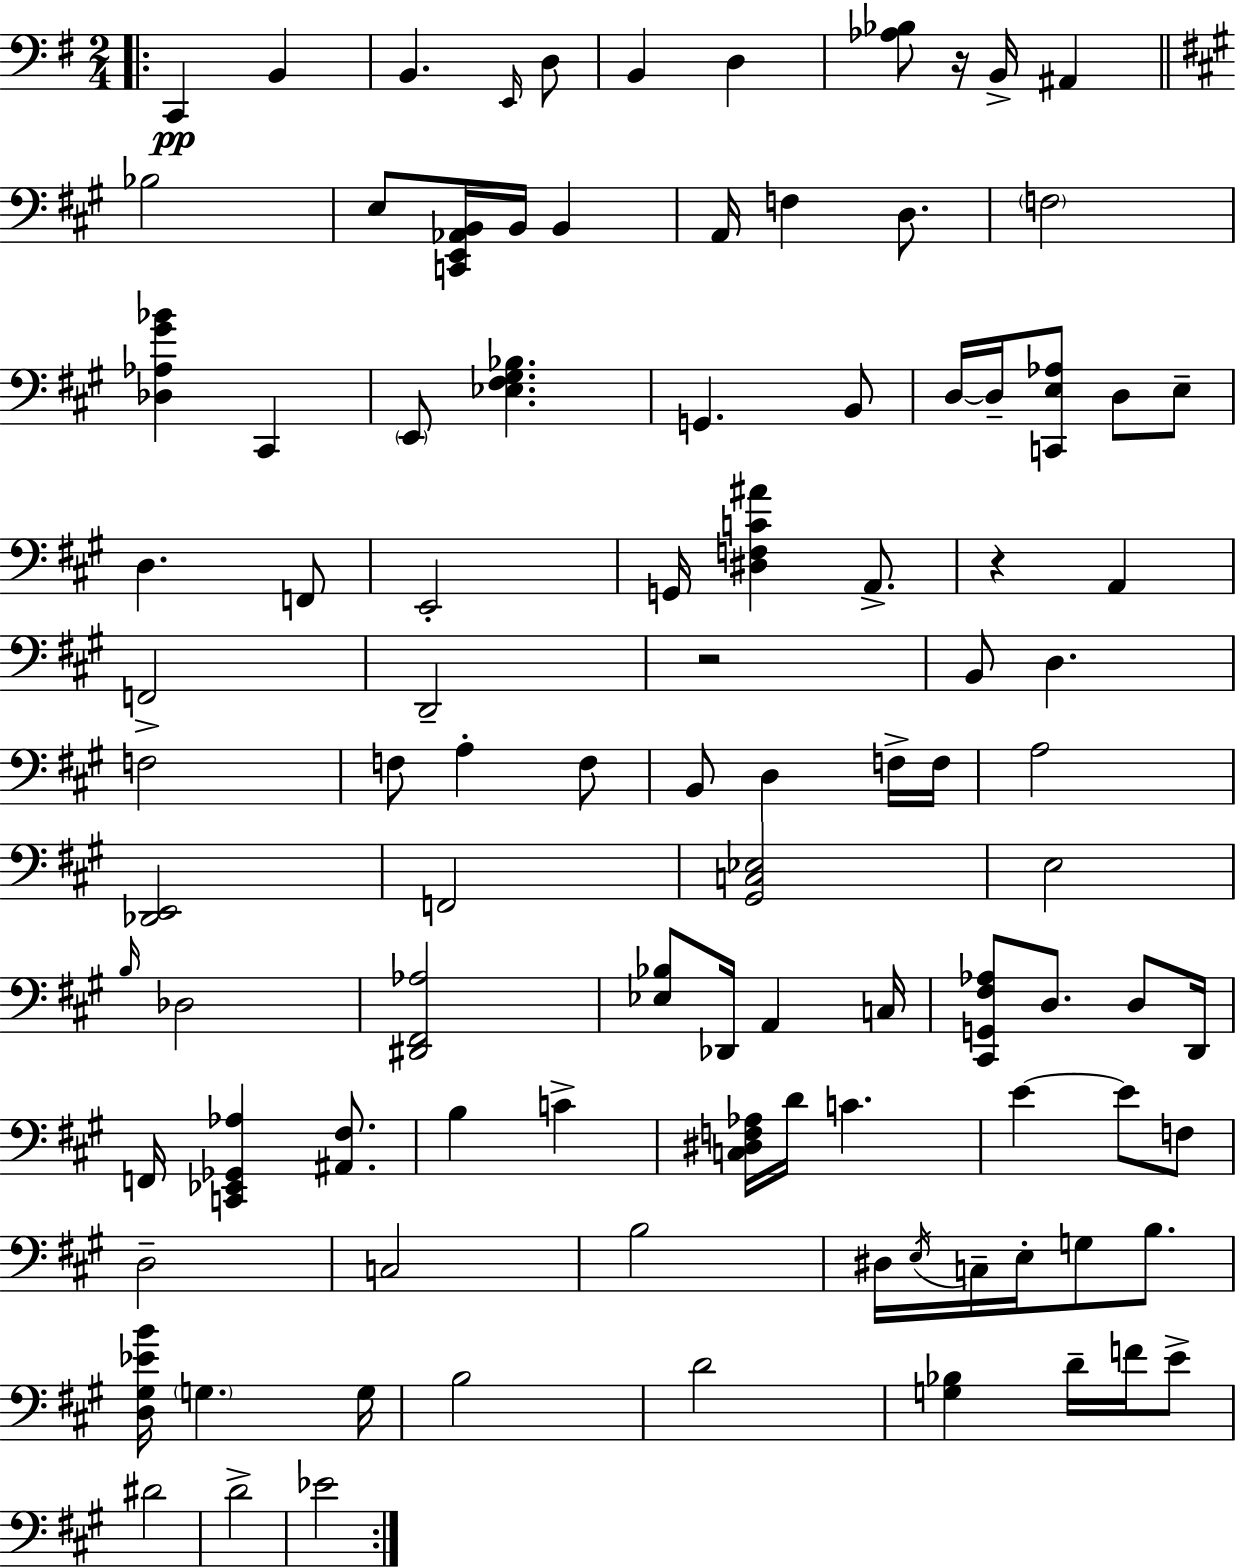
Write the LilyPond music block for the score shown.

{
  \clef bass
  \numericTimeSignature
  \time 2/4
  \key e \minor
  \repeat volta 2 { \bar ".|:" c,4\pp b,4 | b,4. \grace { e,16 } d8 | b,4 d4 | <aes bes>8 r16 b,16-> ais,4 | \break \bar "||" \break \key a \major bes2 | e8 <c, e, aes, b,>16 b,16 b,4 | a,16 f4 d8. | \parenthesize f2 | \break <des aes gis' bes'>4 cis,4 | \parenthesize e,8 <ees fis gis bes>4. | g,4. b,8 | d16~ d16-- <c, e aes>8 d8 e8-- | \break d4. f,8 | e,2-. | g,16 <dis f c' ais'>4 a,8.-> | r4 a,4 | \break f,2-> | d,2-- | r2 | b,8 d4. | \break f2 | f8 a4-. f8 | b,8 d4 f16-> f16 | a2 | \break <des, e,>2 | f,2 | <gis, c ees>2 | e2 | \break \grace { b16 } des2 | <dis, fis, aes>2 | <ees bes>8 des,16 a,4 c16 | <cis, g, fis aes>8 d8. d8 d,16 | \break f,16 <c, ees, ges, aes>4 <ais, fis>8. | b4 c'4-> | <c dis f aes>16 d'16 c'4. | e'4~ e'8 f8 | \break d2-- | c2 | b2 | dis16 \acciaccatura { e16 } c16-- e16-. g8 b8. | \break <d gis ees' b'>16 \parenthesize g4. g16 | b2 | d'2 | <g bes>4 d'16-- f'16 e'8-> | \break dis'2 | d'2-> | ees'2 | }
}